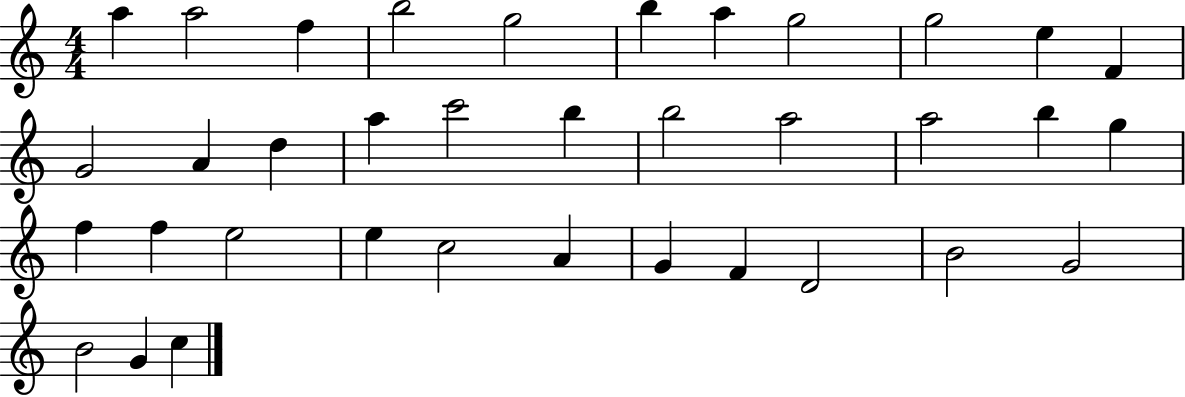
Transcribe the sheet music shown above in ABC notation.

X:1
T:
M:4/4
L:1/8
K:C
a2 a4 f2 | b4 g4 | b2 a2 g4 | g4 e2 F2 |
G4 A2 d2 | a2 c'4 b2 | b4 a4 | a4 b2 g2 |
f2 f2 e4 | e2 c4 A2 | G2 F2 D4 | B4 G4 |
B4 G2 c2 |]